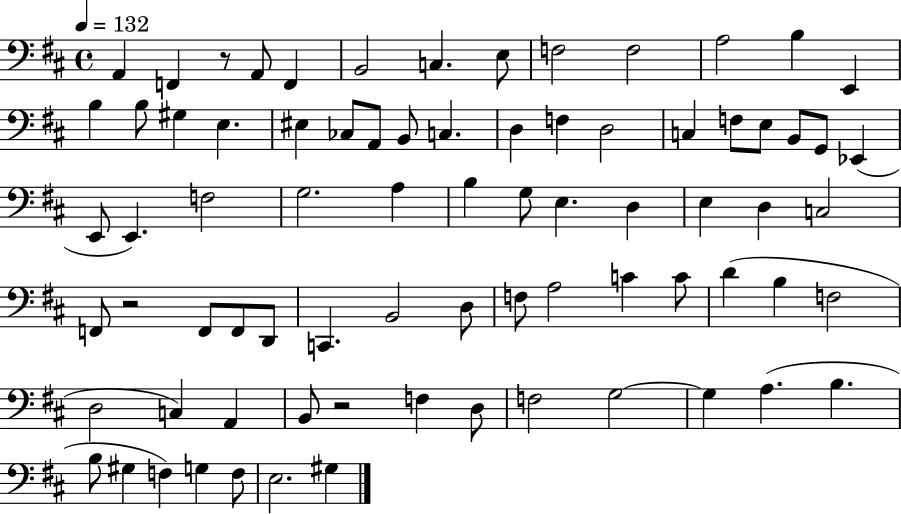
{
  \clef bass
  \time 4/4
  \defaultTimeSignature
  \key d \major
  \tempo 4 = 132
  a,4 f,4 r8 a,8 f,4 | b,2 c4. e8 | f2 f2 | a2 b4 e,4 | \break b4 b8 gis4 e4. | eis4 ces8 a,8 b,8 c4. | d4 f4 d2 | c4 f8 e8 b,8 g,8 ees,4( | \break e,8 e,4.) f2 | g2. a4 | b4 g8 e4. d4 | e4 d4 c2 | \break f,8 r2 f,8 f,8 d,8 | c,4. b,2 d8 | f8 a2 c'4 c'8 | d'4( b4 f2 | \break d2 c4) a,4 | b,8 r2 f4 d8 | f2 g2~ | g4 a4.( b4. | \break b8 gis4 f4) g4 f8 | e2. gis4 | \bar "|."
}